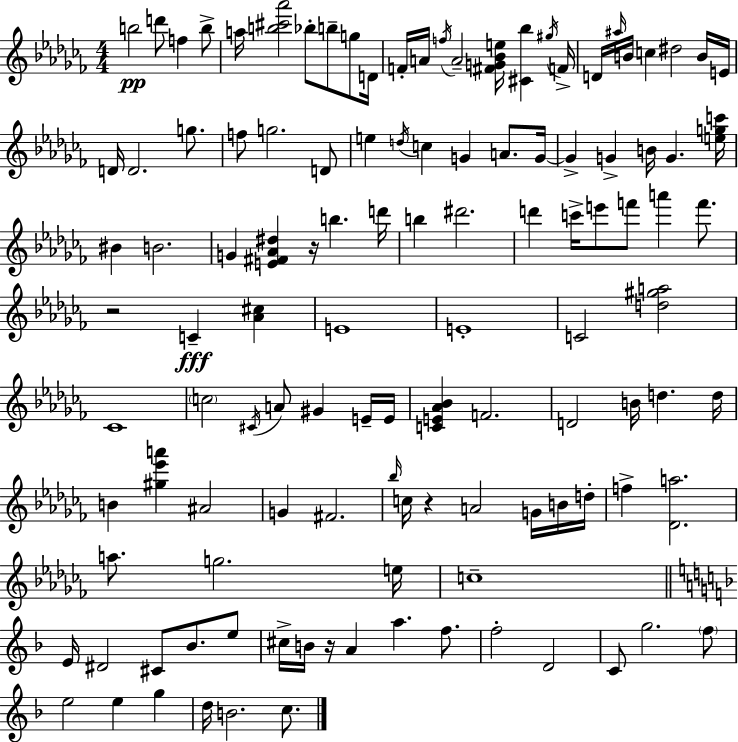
{
  \clef treble
  \numericTimeSignature
  \time 4/4
  \key aes \minor
  b''2\pp d'''8 f''4 b''8-> | a''16 <b'' cis''' aes'''>2 bes''8-. b''8-- g''8 d'16 | f'16-. a'16 \acciaccatura { f''16 } a'2-- <fis' g' bes' e''>16 <cis' bes''>4 \acciaccatura { gis''16 } f'16-> | d'16 \grace { ais''16 } b'16 c''4 dis''2 b'16 e'16 | \break d'16 d'2. g''8. | f''8 g''2. d'8 | e''4 \acciaccatura { d''16 } c''4 g'4 a'8. g'16~ | g'4-> g'4-> b'16 g'4. <e'' g'' c'''>16 | \break bis'4 b'2. | g'4 <e' fis' aes' dis''>4 r16 b''4. d'''16 | b''4 dis'''2. | d'''4 c'''16-> e'''8 f'''8 a'''4 f'''8. | \break r2 c'4--\fff <aes' cis''>4 | e'1 | e'1-. | c'2 <d'' gis'' a''>2 | \break ces'1 | \parenthesize c''2 \acciaccatura { cis'16 } a'8 gis'4 e'16-- e'16 | <c' e' aes' bes'>4 f'2. | d'2 b'16 d''4. d''16 | \break b'4 <gis'' ees''' a'''>4 ais'2 | g'4 fis'2. | \grace { bes''16 } c''16 r4 a'2 g'16 b'16 d''16-. | f''4-> <des' a''>2. | \break a''8. g''2. e''16 | c''1-- | \bar "||" \break \key f \major e'16 dis'2 cis'8 bes'8. e''8 | cis''16-> b'16 r16 a'4 a''4. f''8. | f''2-. d'2 | c'8 g''2. \parenthesize f''8 | \break e''2 e''4 g''4 | d''16 b'2. c''8. | \bar "|."
}